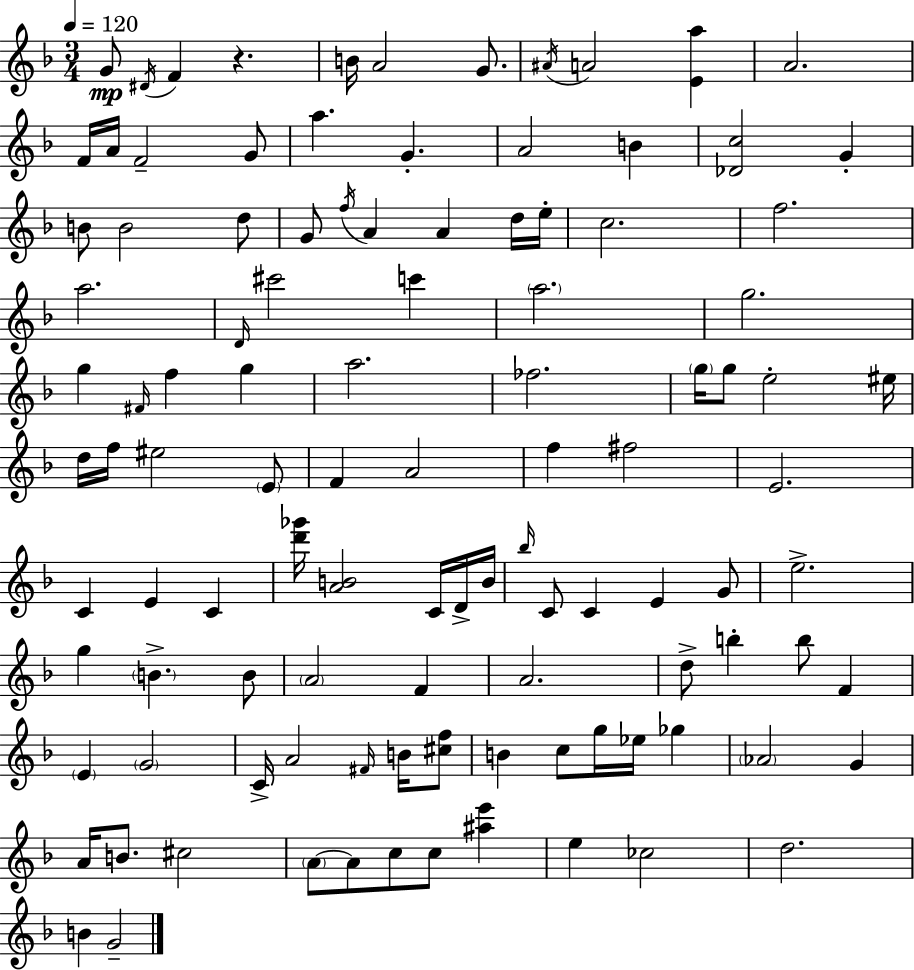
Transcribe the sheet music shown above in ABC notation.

X:1
T:
M:3/4
L:1/8
Q:1/4=120
K:F
!mp!G {/^D/2} F2 z3 | =B/2 A4 G3/2 | {/^A/2} =A4 [E=a]2 | A6 |
F/2 A/2 !tenuto!F4 G | a3 .G3 | A4 =B2 | [_Dc]4 .G2 |
=B =B4 d | G {/f/2} A2 A2 d/2 .e/2 | c6 | f6 |
a6 | {D/2} ^c'4 =c'2 | a6 | g6 |
g2 {^F/2} =f2 g2 | a6 | _f6 | g/2 g .e4 ^e/2 |
d/2 f/2 ^e4 =E | F2 A4 | f2 ^f4 | E6 |
C2 E2 C2 | [d'_g']/2 [A=B]4 C/2 !accent!D/2 =B/2 | {b/2} C C2 E2 G | !accent!e6 |
g2 !accent!=B3 =B | A4 F2 | A6 | !accent!d .=b2 =b F2 |
E2 G4 | !accent!C/2 A4 {^F/2} =B/2 [^c=f] | =B2 c g/2 _e/2 _g2 | _A4 G2 |
A/2 =B3/2 ^c4 | A- A c c [^ae']2 | e2 _c4 | d6 |
=B2 !tenuto!G4 |]